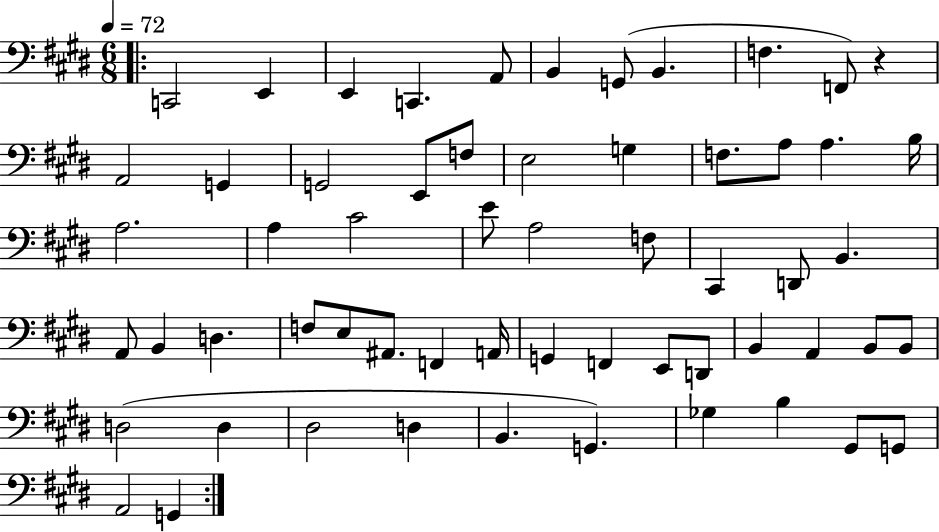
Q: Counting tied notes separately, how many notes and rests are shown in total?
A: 59